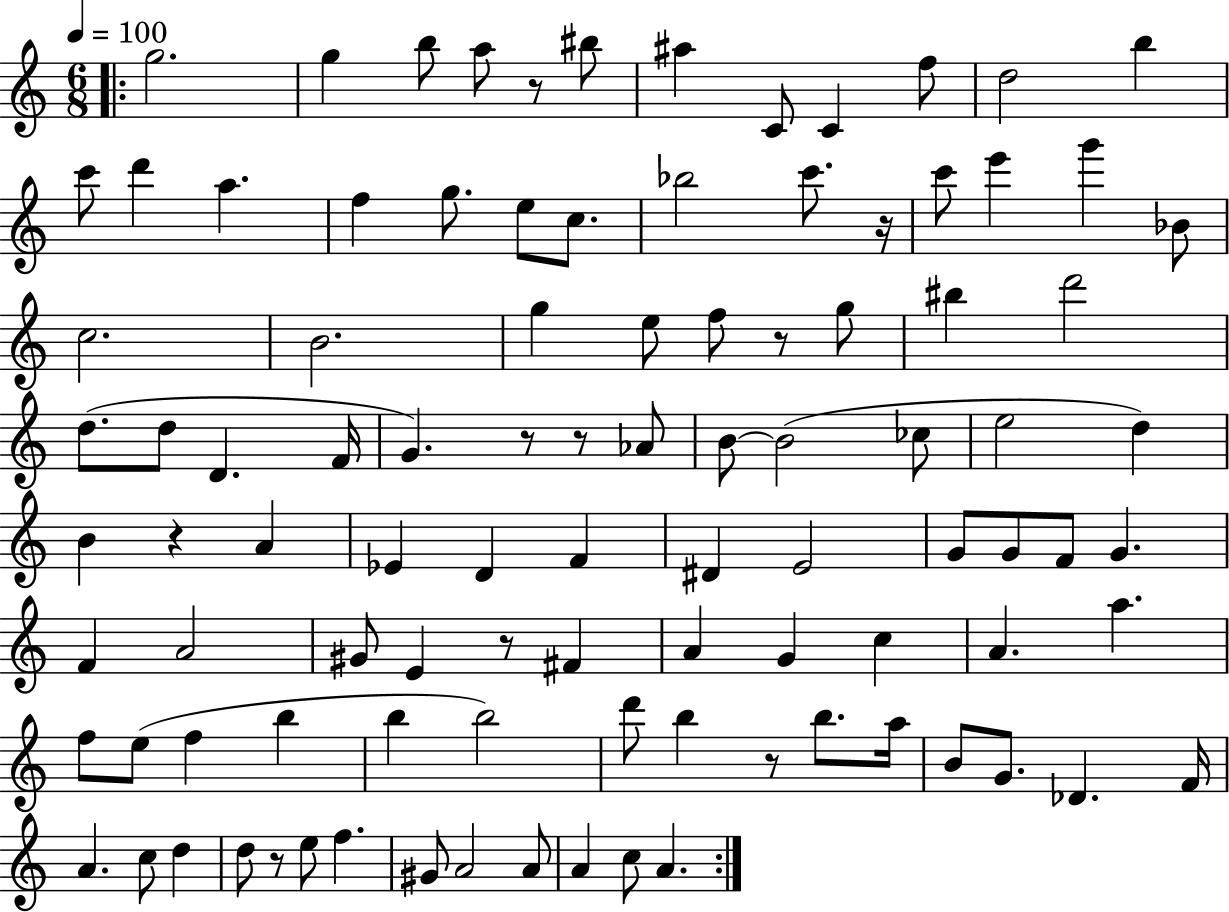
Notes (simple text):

G5/h. G5/q B5/e A5/e R/e B#5/e A#5/q C4/e C4/q F5/e D5/h B5/q C6/e D6/q A5/q. F5/q G5/e. E5/e C5/e. Bb5/h C6/e. R/s C6/e E6/q G6/q Bb4/e C5/h. B4/h. G5/q E5/e F5/e R/e G5/e B#5/q D6/h D5/e. D5/e D4/q. F4/s G4/q. R/e R/e Ab4/e B4/e B4/h Cb5/e E5/h D5/q B4/q R/q A4/q Eb4/q D4/q F4/q D#4/q E4/h G4/e G4/e F4/e G4/q. F4/q A4/h G#4/e E4/q R/e F#4/q A4/q G4/q C5/q A4/q. A5/q. F5/e E5/e F5/q B5/q B5/q B5/h D6/e B5/q R/e B5/e. A5/s B4/e G4/e. Db4/q. F4/s A4/q. C5/e D5/q D5/e R/e E5/e F5/q. G#4/e A4/h A4/e A4/q C5/e A4/q.